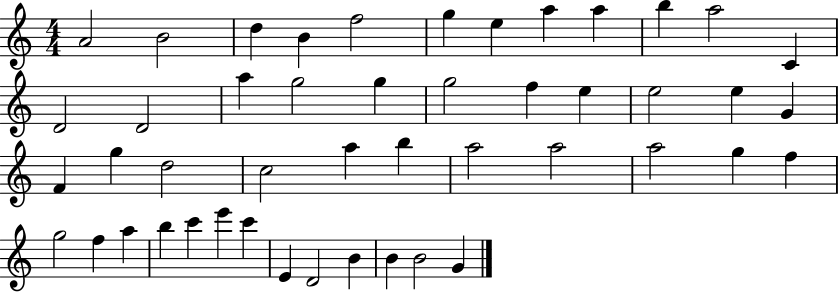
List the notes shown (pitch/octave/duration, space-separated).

A4/h B4/h D5/q B4/q F5/h G5/q E5/q A5/q A5/q B5/q A5/h C4/q D4/h D4/h A5/q G5/h G5/q G5/h F5/q E5/q E5/h E5/q G4/q F4/q G5/q D5/h C5/h A5/q B5/q A5/h A5/h A5/h G5/q F5/q G5/h F5/q A5/q B5/q C6/q E6/q C6/q E4/q D4/h B4/q B4/q B4/h G4/q